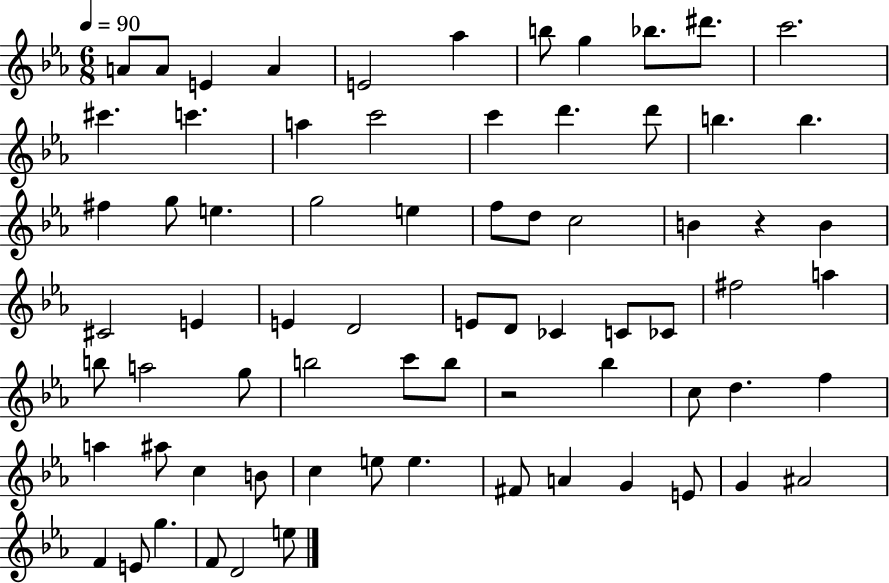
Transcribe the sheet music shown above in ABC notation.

X:1
T:
M:6/8
L:1/8
Q:1/4=90
K:Eb
=A =A =E2 =A2 | =E4 a2 | =b g2 _b3/2 ^d'3/2 | c'6 |
^c'3 =c'3 | =a2 c'4 | c'2 d'3 d' | =b3 =b3 |
^f2 g =e3 | g4 =e2 | f d c4 | =B2 z2 =B2 |
^C4 =E2 | =E2 D4 | =E D _C2 =C _C | ^f4 =a2 |
=b =a4 g | =b4 c' =b | z4 b2 | c d3 f2 |
=a2 ^a c2 =B | c2 =e =e3 | ^F =A2 G2 =E | G2 ^A4 |
F2 =E g3 | F D4 =e |]